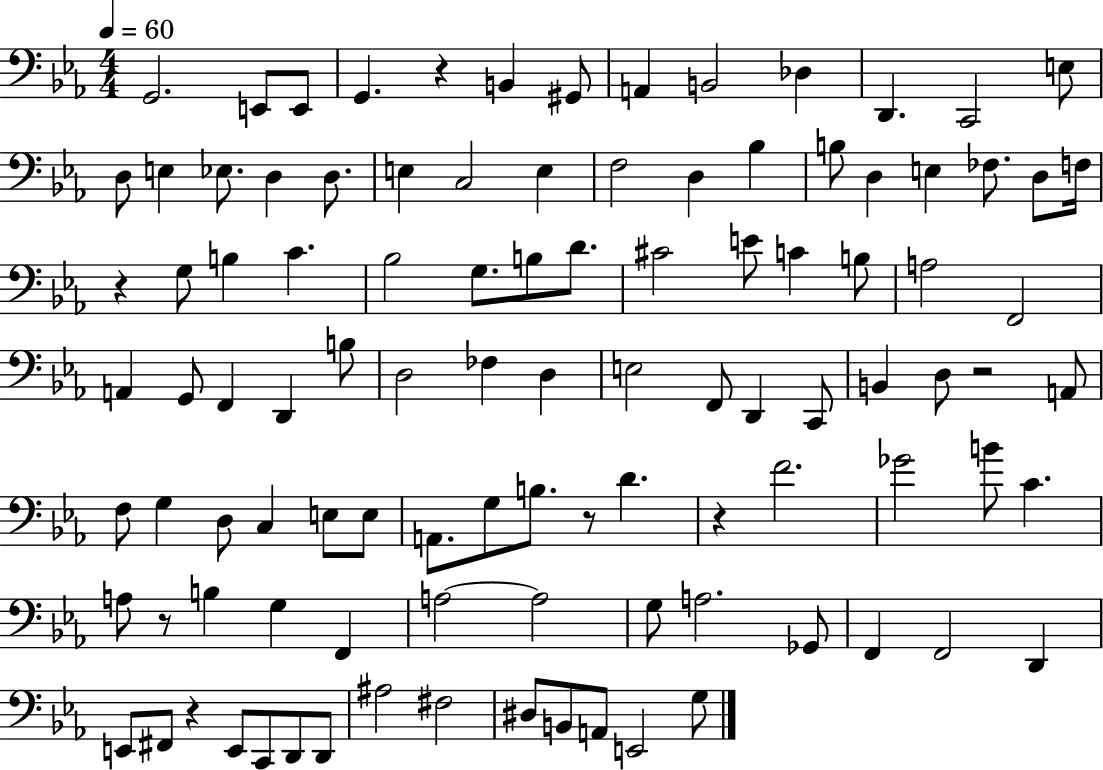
{
  \clef bass
  \numericTimeSignature
  \time 4/4
  \key ees \major
  \tempo 4 = 60
  g,2. e,8 e,8 | g,4. r4 b,4 gis,8 | a,4 b,2 des4 | d,4. c,2 e8 | \break d8 e4 ees8. d4 d8. | e4 c2 e4 | f2 d4 bes4 | b8 d4 e4 fes8. d8 f16 | \break r4 g8 b4 c'4. | bes2 g8. b8 d'8. | cis'2 e'8 c'4 b8 | a2 f,2 | \break a,4 g,8 f,4 d,4 b8 | d2 fes4 d4 | e2 f,8 d,4 c,8 | b,4 d8 r2 a,8 | \break f8 g4 d8 c4 e8 e8 | a,8. g8 b8. r8 d'4. | r4 f'2. | ges'2 b'8 c'4. | \break a8 r8 b4 g4 f,4 | a2~ a2 | g8 a2. ges,8 | f,4 f,2 d,4 | \break e,8 fis,8 r4 e,8 c,8 d,8 d,8 | ais2 fis2 | dis8 b,8 a,8 e,2 g8 | \bar "|."
}